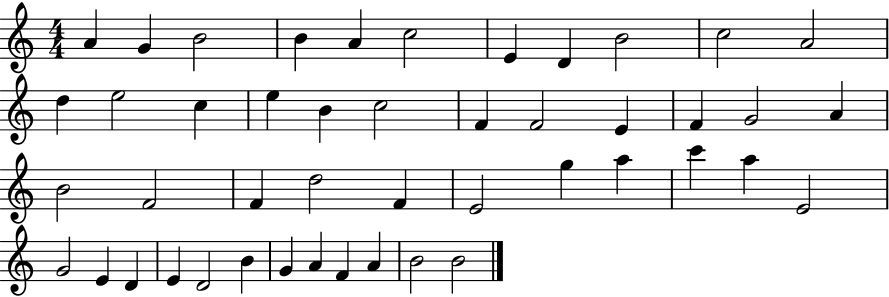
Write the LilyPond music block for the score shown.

{
  \clef treble
  \numericTimeSignature
  \time 4/4
  \key c \major
  a'4 g'4 b'2 | b'4 a'4 c''2 | e'4 d'4 b'2 | c''2 a'2 | \break d''4 e''2 c''4 | e''4 b'4 c''2 | f'4 f'2 e'4 | f'4 g'2 a'4 | \break b'2 f'2 | f'4 d''2 f'4 | e'2 g''4 a''4 | c'''4 a''4 e'2 | \break g'2 e'4 d'4 | e'4 d'2 b'4 | g'4 a'4 f'4 a'4 | b'2 b'2 | \break \bar "|."
}